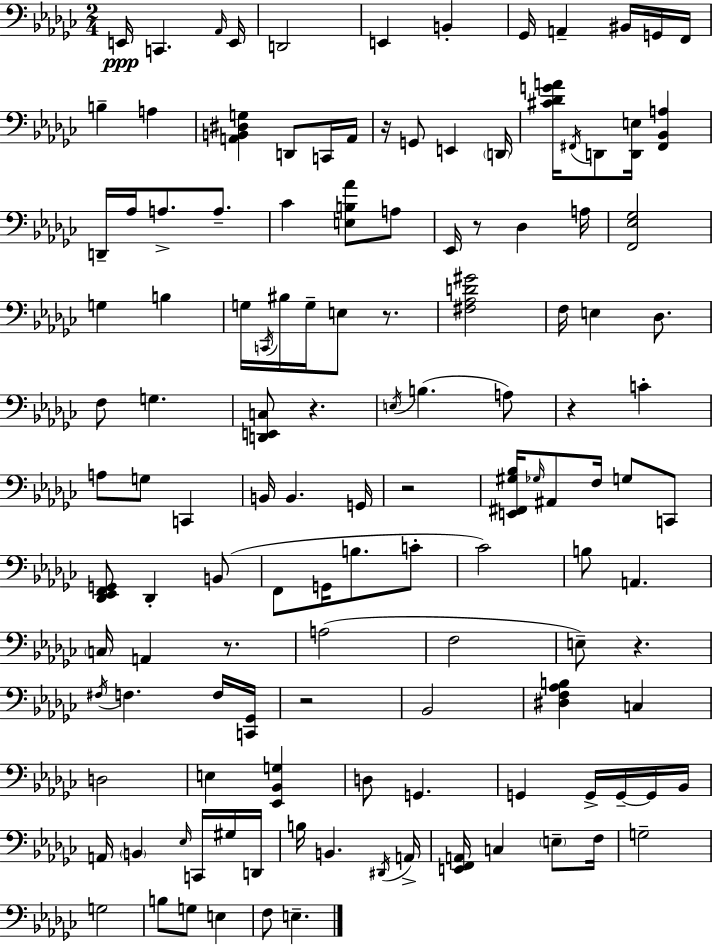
{
  \clef bass
  \numericTimeSignature
  \time 2/4
  \key ees \minor
  e,16\ppp c,4. \grace { aes,16 } e,16 | d,2 | e,4 b,4-. | ges,16 a,4-- bis,16 g,16 f,16 | \break b4-- a4 | <a, b, dis g>4 d,8 c,16 a,16 | r16 g,8 e,4 \parenthesize d,16 | <cis' des' g' a'>16 \acciaccatura { fis,16 } d,8 <d, e>16 <fis, bes, a>4 | \break d,16-- aes16 a8.-> a8.-- | ces'4 <e b aes'>8 a8 | ees,16 r8 des4 a16 | <f, ees ges>2 | \break g4 b4 | g16 \acciaccatura { c,16 } bis16 g16-- e8 r8. | <fis aes d' gis'>2 | f16 e4 des8. | \break f8 g4. | <d, e, c>8 r4. | \acciaccatura { e16 }( b4. a8) | r4 c'4-. | \break a8 g8 c,4 | b,16 b,4. g,16 | r2 | <e, fis, gis bes>16 \grace { ges16 } ais,8 f16 g8 c,8 | \break <des, ees, f, g,>8 des,4-. b,8( | f,8 g,16 b8. c'8-. | ces'2) | b8 a,4. | \break \parenthesize c16 a,4 r8. | a2( | f2 | e8--) r4. | \break \acciaccatura { fis16 } f4. f16 <c, ges,>16 | r2 | bes,2 | <dis f aes b>4 c4 | \break d2 | e4 <ees, bes, g>4 | d8 g,4. | g,4 g,16-> g,16--~ g,16 bes,16 | \break a,16 \parenthesize b,4 \grace { ees16 } c,16 gis16 d,16 | b16 b,4. \acciaccatura { dis,16 } a,16-> | <e, f, a,>16 c4 \parenthesize e8-- f16 | g2-- | \break g2 | b8 g8 e4 | f8 e4.-- | \bar "|."
}